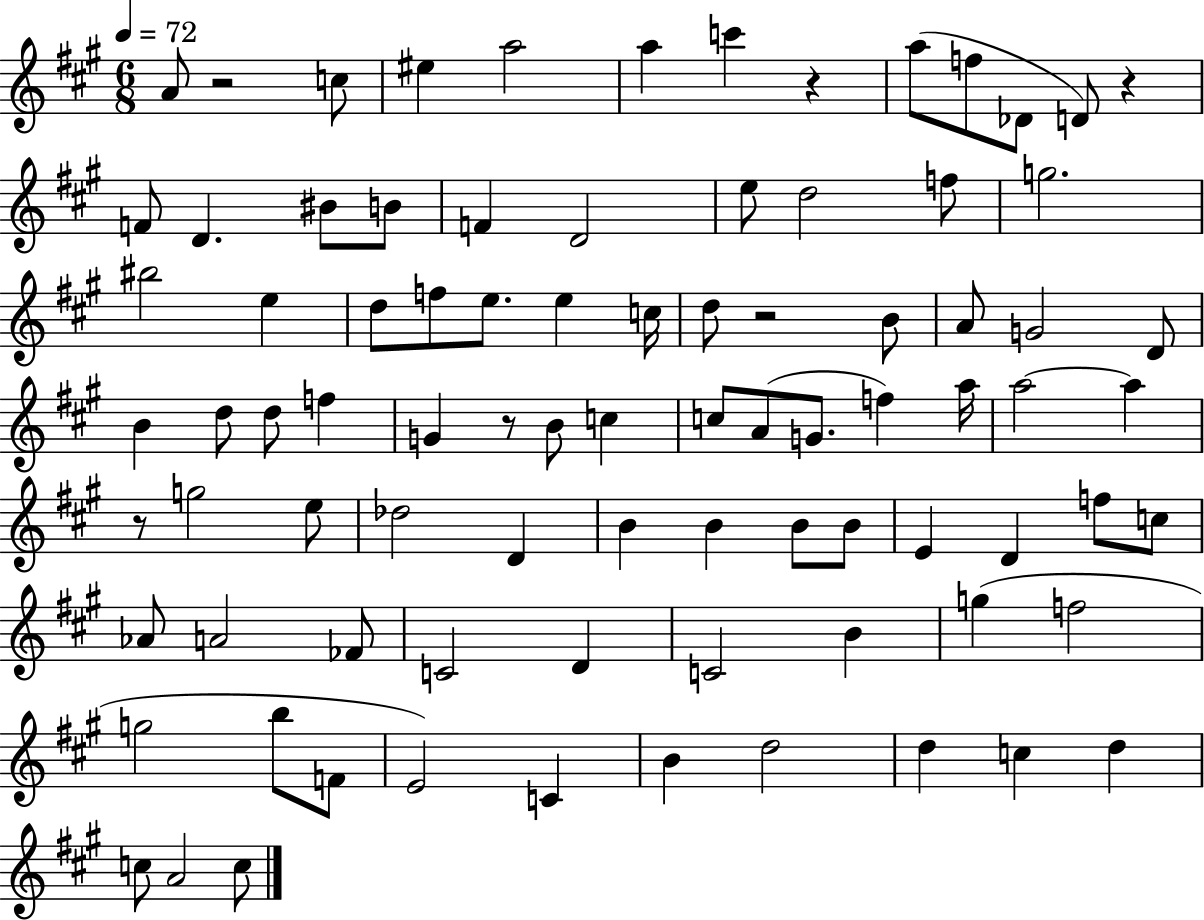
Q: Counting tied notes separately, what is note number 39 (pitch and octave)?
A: C5